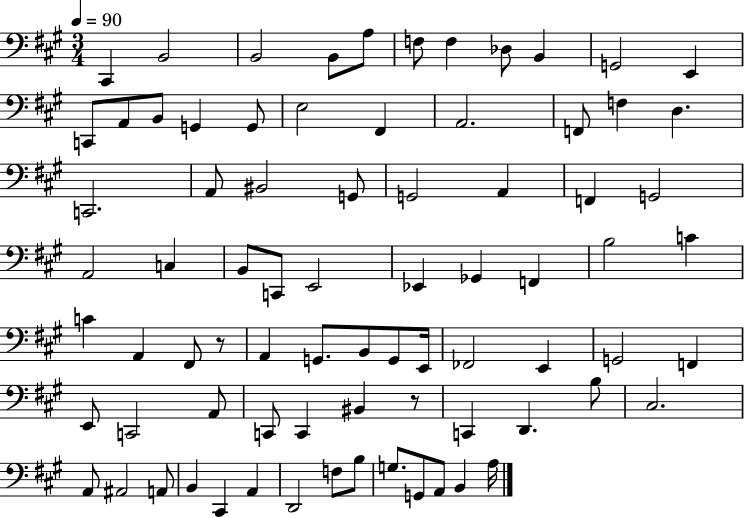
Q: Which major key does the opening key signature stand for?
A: A major